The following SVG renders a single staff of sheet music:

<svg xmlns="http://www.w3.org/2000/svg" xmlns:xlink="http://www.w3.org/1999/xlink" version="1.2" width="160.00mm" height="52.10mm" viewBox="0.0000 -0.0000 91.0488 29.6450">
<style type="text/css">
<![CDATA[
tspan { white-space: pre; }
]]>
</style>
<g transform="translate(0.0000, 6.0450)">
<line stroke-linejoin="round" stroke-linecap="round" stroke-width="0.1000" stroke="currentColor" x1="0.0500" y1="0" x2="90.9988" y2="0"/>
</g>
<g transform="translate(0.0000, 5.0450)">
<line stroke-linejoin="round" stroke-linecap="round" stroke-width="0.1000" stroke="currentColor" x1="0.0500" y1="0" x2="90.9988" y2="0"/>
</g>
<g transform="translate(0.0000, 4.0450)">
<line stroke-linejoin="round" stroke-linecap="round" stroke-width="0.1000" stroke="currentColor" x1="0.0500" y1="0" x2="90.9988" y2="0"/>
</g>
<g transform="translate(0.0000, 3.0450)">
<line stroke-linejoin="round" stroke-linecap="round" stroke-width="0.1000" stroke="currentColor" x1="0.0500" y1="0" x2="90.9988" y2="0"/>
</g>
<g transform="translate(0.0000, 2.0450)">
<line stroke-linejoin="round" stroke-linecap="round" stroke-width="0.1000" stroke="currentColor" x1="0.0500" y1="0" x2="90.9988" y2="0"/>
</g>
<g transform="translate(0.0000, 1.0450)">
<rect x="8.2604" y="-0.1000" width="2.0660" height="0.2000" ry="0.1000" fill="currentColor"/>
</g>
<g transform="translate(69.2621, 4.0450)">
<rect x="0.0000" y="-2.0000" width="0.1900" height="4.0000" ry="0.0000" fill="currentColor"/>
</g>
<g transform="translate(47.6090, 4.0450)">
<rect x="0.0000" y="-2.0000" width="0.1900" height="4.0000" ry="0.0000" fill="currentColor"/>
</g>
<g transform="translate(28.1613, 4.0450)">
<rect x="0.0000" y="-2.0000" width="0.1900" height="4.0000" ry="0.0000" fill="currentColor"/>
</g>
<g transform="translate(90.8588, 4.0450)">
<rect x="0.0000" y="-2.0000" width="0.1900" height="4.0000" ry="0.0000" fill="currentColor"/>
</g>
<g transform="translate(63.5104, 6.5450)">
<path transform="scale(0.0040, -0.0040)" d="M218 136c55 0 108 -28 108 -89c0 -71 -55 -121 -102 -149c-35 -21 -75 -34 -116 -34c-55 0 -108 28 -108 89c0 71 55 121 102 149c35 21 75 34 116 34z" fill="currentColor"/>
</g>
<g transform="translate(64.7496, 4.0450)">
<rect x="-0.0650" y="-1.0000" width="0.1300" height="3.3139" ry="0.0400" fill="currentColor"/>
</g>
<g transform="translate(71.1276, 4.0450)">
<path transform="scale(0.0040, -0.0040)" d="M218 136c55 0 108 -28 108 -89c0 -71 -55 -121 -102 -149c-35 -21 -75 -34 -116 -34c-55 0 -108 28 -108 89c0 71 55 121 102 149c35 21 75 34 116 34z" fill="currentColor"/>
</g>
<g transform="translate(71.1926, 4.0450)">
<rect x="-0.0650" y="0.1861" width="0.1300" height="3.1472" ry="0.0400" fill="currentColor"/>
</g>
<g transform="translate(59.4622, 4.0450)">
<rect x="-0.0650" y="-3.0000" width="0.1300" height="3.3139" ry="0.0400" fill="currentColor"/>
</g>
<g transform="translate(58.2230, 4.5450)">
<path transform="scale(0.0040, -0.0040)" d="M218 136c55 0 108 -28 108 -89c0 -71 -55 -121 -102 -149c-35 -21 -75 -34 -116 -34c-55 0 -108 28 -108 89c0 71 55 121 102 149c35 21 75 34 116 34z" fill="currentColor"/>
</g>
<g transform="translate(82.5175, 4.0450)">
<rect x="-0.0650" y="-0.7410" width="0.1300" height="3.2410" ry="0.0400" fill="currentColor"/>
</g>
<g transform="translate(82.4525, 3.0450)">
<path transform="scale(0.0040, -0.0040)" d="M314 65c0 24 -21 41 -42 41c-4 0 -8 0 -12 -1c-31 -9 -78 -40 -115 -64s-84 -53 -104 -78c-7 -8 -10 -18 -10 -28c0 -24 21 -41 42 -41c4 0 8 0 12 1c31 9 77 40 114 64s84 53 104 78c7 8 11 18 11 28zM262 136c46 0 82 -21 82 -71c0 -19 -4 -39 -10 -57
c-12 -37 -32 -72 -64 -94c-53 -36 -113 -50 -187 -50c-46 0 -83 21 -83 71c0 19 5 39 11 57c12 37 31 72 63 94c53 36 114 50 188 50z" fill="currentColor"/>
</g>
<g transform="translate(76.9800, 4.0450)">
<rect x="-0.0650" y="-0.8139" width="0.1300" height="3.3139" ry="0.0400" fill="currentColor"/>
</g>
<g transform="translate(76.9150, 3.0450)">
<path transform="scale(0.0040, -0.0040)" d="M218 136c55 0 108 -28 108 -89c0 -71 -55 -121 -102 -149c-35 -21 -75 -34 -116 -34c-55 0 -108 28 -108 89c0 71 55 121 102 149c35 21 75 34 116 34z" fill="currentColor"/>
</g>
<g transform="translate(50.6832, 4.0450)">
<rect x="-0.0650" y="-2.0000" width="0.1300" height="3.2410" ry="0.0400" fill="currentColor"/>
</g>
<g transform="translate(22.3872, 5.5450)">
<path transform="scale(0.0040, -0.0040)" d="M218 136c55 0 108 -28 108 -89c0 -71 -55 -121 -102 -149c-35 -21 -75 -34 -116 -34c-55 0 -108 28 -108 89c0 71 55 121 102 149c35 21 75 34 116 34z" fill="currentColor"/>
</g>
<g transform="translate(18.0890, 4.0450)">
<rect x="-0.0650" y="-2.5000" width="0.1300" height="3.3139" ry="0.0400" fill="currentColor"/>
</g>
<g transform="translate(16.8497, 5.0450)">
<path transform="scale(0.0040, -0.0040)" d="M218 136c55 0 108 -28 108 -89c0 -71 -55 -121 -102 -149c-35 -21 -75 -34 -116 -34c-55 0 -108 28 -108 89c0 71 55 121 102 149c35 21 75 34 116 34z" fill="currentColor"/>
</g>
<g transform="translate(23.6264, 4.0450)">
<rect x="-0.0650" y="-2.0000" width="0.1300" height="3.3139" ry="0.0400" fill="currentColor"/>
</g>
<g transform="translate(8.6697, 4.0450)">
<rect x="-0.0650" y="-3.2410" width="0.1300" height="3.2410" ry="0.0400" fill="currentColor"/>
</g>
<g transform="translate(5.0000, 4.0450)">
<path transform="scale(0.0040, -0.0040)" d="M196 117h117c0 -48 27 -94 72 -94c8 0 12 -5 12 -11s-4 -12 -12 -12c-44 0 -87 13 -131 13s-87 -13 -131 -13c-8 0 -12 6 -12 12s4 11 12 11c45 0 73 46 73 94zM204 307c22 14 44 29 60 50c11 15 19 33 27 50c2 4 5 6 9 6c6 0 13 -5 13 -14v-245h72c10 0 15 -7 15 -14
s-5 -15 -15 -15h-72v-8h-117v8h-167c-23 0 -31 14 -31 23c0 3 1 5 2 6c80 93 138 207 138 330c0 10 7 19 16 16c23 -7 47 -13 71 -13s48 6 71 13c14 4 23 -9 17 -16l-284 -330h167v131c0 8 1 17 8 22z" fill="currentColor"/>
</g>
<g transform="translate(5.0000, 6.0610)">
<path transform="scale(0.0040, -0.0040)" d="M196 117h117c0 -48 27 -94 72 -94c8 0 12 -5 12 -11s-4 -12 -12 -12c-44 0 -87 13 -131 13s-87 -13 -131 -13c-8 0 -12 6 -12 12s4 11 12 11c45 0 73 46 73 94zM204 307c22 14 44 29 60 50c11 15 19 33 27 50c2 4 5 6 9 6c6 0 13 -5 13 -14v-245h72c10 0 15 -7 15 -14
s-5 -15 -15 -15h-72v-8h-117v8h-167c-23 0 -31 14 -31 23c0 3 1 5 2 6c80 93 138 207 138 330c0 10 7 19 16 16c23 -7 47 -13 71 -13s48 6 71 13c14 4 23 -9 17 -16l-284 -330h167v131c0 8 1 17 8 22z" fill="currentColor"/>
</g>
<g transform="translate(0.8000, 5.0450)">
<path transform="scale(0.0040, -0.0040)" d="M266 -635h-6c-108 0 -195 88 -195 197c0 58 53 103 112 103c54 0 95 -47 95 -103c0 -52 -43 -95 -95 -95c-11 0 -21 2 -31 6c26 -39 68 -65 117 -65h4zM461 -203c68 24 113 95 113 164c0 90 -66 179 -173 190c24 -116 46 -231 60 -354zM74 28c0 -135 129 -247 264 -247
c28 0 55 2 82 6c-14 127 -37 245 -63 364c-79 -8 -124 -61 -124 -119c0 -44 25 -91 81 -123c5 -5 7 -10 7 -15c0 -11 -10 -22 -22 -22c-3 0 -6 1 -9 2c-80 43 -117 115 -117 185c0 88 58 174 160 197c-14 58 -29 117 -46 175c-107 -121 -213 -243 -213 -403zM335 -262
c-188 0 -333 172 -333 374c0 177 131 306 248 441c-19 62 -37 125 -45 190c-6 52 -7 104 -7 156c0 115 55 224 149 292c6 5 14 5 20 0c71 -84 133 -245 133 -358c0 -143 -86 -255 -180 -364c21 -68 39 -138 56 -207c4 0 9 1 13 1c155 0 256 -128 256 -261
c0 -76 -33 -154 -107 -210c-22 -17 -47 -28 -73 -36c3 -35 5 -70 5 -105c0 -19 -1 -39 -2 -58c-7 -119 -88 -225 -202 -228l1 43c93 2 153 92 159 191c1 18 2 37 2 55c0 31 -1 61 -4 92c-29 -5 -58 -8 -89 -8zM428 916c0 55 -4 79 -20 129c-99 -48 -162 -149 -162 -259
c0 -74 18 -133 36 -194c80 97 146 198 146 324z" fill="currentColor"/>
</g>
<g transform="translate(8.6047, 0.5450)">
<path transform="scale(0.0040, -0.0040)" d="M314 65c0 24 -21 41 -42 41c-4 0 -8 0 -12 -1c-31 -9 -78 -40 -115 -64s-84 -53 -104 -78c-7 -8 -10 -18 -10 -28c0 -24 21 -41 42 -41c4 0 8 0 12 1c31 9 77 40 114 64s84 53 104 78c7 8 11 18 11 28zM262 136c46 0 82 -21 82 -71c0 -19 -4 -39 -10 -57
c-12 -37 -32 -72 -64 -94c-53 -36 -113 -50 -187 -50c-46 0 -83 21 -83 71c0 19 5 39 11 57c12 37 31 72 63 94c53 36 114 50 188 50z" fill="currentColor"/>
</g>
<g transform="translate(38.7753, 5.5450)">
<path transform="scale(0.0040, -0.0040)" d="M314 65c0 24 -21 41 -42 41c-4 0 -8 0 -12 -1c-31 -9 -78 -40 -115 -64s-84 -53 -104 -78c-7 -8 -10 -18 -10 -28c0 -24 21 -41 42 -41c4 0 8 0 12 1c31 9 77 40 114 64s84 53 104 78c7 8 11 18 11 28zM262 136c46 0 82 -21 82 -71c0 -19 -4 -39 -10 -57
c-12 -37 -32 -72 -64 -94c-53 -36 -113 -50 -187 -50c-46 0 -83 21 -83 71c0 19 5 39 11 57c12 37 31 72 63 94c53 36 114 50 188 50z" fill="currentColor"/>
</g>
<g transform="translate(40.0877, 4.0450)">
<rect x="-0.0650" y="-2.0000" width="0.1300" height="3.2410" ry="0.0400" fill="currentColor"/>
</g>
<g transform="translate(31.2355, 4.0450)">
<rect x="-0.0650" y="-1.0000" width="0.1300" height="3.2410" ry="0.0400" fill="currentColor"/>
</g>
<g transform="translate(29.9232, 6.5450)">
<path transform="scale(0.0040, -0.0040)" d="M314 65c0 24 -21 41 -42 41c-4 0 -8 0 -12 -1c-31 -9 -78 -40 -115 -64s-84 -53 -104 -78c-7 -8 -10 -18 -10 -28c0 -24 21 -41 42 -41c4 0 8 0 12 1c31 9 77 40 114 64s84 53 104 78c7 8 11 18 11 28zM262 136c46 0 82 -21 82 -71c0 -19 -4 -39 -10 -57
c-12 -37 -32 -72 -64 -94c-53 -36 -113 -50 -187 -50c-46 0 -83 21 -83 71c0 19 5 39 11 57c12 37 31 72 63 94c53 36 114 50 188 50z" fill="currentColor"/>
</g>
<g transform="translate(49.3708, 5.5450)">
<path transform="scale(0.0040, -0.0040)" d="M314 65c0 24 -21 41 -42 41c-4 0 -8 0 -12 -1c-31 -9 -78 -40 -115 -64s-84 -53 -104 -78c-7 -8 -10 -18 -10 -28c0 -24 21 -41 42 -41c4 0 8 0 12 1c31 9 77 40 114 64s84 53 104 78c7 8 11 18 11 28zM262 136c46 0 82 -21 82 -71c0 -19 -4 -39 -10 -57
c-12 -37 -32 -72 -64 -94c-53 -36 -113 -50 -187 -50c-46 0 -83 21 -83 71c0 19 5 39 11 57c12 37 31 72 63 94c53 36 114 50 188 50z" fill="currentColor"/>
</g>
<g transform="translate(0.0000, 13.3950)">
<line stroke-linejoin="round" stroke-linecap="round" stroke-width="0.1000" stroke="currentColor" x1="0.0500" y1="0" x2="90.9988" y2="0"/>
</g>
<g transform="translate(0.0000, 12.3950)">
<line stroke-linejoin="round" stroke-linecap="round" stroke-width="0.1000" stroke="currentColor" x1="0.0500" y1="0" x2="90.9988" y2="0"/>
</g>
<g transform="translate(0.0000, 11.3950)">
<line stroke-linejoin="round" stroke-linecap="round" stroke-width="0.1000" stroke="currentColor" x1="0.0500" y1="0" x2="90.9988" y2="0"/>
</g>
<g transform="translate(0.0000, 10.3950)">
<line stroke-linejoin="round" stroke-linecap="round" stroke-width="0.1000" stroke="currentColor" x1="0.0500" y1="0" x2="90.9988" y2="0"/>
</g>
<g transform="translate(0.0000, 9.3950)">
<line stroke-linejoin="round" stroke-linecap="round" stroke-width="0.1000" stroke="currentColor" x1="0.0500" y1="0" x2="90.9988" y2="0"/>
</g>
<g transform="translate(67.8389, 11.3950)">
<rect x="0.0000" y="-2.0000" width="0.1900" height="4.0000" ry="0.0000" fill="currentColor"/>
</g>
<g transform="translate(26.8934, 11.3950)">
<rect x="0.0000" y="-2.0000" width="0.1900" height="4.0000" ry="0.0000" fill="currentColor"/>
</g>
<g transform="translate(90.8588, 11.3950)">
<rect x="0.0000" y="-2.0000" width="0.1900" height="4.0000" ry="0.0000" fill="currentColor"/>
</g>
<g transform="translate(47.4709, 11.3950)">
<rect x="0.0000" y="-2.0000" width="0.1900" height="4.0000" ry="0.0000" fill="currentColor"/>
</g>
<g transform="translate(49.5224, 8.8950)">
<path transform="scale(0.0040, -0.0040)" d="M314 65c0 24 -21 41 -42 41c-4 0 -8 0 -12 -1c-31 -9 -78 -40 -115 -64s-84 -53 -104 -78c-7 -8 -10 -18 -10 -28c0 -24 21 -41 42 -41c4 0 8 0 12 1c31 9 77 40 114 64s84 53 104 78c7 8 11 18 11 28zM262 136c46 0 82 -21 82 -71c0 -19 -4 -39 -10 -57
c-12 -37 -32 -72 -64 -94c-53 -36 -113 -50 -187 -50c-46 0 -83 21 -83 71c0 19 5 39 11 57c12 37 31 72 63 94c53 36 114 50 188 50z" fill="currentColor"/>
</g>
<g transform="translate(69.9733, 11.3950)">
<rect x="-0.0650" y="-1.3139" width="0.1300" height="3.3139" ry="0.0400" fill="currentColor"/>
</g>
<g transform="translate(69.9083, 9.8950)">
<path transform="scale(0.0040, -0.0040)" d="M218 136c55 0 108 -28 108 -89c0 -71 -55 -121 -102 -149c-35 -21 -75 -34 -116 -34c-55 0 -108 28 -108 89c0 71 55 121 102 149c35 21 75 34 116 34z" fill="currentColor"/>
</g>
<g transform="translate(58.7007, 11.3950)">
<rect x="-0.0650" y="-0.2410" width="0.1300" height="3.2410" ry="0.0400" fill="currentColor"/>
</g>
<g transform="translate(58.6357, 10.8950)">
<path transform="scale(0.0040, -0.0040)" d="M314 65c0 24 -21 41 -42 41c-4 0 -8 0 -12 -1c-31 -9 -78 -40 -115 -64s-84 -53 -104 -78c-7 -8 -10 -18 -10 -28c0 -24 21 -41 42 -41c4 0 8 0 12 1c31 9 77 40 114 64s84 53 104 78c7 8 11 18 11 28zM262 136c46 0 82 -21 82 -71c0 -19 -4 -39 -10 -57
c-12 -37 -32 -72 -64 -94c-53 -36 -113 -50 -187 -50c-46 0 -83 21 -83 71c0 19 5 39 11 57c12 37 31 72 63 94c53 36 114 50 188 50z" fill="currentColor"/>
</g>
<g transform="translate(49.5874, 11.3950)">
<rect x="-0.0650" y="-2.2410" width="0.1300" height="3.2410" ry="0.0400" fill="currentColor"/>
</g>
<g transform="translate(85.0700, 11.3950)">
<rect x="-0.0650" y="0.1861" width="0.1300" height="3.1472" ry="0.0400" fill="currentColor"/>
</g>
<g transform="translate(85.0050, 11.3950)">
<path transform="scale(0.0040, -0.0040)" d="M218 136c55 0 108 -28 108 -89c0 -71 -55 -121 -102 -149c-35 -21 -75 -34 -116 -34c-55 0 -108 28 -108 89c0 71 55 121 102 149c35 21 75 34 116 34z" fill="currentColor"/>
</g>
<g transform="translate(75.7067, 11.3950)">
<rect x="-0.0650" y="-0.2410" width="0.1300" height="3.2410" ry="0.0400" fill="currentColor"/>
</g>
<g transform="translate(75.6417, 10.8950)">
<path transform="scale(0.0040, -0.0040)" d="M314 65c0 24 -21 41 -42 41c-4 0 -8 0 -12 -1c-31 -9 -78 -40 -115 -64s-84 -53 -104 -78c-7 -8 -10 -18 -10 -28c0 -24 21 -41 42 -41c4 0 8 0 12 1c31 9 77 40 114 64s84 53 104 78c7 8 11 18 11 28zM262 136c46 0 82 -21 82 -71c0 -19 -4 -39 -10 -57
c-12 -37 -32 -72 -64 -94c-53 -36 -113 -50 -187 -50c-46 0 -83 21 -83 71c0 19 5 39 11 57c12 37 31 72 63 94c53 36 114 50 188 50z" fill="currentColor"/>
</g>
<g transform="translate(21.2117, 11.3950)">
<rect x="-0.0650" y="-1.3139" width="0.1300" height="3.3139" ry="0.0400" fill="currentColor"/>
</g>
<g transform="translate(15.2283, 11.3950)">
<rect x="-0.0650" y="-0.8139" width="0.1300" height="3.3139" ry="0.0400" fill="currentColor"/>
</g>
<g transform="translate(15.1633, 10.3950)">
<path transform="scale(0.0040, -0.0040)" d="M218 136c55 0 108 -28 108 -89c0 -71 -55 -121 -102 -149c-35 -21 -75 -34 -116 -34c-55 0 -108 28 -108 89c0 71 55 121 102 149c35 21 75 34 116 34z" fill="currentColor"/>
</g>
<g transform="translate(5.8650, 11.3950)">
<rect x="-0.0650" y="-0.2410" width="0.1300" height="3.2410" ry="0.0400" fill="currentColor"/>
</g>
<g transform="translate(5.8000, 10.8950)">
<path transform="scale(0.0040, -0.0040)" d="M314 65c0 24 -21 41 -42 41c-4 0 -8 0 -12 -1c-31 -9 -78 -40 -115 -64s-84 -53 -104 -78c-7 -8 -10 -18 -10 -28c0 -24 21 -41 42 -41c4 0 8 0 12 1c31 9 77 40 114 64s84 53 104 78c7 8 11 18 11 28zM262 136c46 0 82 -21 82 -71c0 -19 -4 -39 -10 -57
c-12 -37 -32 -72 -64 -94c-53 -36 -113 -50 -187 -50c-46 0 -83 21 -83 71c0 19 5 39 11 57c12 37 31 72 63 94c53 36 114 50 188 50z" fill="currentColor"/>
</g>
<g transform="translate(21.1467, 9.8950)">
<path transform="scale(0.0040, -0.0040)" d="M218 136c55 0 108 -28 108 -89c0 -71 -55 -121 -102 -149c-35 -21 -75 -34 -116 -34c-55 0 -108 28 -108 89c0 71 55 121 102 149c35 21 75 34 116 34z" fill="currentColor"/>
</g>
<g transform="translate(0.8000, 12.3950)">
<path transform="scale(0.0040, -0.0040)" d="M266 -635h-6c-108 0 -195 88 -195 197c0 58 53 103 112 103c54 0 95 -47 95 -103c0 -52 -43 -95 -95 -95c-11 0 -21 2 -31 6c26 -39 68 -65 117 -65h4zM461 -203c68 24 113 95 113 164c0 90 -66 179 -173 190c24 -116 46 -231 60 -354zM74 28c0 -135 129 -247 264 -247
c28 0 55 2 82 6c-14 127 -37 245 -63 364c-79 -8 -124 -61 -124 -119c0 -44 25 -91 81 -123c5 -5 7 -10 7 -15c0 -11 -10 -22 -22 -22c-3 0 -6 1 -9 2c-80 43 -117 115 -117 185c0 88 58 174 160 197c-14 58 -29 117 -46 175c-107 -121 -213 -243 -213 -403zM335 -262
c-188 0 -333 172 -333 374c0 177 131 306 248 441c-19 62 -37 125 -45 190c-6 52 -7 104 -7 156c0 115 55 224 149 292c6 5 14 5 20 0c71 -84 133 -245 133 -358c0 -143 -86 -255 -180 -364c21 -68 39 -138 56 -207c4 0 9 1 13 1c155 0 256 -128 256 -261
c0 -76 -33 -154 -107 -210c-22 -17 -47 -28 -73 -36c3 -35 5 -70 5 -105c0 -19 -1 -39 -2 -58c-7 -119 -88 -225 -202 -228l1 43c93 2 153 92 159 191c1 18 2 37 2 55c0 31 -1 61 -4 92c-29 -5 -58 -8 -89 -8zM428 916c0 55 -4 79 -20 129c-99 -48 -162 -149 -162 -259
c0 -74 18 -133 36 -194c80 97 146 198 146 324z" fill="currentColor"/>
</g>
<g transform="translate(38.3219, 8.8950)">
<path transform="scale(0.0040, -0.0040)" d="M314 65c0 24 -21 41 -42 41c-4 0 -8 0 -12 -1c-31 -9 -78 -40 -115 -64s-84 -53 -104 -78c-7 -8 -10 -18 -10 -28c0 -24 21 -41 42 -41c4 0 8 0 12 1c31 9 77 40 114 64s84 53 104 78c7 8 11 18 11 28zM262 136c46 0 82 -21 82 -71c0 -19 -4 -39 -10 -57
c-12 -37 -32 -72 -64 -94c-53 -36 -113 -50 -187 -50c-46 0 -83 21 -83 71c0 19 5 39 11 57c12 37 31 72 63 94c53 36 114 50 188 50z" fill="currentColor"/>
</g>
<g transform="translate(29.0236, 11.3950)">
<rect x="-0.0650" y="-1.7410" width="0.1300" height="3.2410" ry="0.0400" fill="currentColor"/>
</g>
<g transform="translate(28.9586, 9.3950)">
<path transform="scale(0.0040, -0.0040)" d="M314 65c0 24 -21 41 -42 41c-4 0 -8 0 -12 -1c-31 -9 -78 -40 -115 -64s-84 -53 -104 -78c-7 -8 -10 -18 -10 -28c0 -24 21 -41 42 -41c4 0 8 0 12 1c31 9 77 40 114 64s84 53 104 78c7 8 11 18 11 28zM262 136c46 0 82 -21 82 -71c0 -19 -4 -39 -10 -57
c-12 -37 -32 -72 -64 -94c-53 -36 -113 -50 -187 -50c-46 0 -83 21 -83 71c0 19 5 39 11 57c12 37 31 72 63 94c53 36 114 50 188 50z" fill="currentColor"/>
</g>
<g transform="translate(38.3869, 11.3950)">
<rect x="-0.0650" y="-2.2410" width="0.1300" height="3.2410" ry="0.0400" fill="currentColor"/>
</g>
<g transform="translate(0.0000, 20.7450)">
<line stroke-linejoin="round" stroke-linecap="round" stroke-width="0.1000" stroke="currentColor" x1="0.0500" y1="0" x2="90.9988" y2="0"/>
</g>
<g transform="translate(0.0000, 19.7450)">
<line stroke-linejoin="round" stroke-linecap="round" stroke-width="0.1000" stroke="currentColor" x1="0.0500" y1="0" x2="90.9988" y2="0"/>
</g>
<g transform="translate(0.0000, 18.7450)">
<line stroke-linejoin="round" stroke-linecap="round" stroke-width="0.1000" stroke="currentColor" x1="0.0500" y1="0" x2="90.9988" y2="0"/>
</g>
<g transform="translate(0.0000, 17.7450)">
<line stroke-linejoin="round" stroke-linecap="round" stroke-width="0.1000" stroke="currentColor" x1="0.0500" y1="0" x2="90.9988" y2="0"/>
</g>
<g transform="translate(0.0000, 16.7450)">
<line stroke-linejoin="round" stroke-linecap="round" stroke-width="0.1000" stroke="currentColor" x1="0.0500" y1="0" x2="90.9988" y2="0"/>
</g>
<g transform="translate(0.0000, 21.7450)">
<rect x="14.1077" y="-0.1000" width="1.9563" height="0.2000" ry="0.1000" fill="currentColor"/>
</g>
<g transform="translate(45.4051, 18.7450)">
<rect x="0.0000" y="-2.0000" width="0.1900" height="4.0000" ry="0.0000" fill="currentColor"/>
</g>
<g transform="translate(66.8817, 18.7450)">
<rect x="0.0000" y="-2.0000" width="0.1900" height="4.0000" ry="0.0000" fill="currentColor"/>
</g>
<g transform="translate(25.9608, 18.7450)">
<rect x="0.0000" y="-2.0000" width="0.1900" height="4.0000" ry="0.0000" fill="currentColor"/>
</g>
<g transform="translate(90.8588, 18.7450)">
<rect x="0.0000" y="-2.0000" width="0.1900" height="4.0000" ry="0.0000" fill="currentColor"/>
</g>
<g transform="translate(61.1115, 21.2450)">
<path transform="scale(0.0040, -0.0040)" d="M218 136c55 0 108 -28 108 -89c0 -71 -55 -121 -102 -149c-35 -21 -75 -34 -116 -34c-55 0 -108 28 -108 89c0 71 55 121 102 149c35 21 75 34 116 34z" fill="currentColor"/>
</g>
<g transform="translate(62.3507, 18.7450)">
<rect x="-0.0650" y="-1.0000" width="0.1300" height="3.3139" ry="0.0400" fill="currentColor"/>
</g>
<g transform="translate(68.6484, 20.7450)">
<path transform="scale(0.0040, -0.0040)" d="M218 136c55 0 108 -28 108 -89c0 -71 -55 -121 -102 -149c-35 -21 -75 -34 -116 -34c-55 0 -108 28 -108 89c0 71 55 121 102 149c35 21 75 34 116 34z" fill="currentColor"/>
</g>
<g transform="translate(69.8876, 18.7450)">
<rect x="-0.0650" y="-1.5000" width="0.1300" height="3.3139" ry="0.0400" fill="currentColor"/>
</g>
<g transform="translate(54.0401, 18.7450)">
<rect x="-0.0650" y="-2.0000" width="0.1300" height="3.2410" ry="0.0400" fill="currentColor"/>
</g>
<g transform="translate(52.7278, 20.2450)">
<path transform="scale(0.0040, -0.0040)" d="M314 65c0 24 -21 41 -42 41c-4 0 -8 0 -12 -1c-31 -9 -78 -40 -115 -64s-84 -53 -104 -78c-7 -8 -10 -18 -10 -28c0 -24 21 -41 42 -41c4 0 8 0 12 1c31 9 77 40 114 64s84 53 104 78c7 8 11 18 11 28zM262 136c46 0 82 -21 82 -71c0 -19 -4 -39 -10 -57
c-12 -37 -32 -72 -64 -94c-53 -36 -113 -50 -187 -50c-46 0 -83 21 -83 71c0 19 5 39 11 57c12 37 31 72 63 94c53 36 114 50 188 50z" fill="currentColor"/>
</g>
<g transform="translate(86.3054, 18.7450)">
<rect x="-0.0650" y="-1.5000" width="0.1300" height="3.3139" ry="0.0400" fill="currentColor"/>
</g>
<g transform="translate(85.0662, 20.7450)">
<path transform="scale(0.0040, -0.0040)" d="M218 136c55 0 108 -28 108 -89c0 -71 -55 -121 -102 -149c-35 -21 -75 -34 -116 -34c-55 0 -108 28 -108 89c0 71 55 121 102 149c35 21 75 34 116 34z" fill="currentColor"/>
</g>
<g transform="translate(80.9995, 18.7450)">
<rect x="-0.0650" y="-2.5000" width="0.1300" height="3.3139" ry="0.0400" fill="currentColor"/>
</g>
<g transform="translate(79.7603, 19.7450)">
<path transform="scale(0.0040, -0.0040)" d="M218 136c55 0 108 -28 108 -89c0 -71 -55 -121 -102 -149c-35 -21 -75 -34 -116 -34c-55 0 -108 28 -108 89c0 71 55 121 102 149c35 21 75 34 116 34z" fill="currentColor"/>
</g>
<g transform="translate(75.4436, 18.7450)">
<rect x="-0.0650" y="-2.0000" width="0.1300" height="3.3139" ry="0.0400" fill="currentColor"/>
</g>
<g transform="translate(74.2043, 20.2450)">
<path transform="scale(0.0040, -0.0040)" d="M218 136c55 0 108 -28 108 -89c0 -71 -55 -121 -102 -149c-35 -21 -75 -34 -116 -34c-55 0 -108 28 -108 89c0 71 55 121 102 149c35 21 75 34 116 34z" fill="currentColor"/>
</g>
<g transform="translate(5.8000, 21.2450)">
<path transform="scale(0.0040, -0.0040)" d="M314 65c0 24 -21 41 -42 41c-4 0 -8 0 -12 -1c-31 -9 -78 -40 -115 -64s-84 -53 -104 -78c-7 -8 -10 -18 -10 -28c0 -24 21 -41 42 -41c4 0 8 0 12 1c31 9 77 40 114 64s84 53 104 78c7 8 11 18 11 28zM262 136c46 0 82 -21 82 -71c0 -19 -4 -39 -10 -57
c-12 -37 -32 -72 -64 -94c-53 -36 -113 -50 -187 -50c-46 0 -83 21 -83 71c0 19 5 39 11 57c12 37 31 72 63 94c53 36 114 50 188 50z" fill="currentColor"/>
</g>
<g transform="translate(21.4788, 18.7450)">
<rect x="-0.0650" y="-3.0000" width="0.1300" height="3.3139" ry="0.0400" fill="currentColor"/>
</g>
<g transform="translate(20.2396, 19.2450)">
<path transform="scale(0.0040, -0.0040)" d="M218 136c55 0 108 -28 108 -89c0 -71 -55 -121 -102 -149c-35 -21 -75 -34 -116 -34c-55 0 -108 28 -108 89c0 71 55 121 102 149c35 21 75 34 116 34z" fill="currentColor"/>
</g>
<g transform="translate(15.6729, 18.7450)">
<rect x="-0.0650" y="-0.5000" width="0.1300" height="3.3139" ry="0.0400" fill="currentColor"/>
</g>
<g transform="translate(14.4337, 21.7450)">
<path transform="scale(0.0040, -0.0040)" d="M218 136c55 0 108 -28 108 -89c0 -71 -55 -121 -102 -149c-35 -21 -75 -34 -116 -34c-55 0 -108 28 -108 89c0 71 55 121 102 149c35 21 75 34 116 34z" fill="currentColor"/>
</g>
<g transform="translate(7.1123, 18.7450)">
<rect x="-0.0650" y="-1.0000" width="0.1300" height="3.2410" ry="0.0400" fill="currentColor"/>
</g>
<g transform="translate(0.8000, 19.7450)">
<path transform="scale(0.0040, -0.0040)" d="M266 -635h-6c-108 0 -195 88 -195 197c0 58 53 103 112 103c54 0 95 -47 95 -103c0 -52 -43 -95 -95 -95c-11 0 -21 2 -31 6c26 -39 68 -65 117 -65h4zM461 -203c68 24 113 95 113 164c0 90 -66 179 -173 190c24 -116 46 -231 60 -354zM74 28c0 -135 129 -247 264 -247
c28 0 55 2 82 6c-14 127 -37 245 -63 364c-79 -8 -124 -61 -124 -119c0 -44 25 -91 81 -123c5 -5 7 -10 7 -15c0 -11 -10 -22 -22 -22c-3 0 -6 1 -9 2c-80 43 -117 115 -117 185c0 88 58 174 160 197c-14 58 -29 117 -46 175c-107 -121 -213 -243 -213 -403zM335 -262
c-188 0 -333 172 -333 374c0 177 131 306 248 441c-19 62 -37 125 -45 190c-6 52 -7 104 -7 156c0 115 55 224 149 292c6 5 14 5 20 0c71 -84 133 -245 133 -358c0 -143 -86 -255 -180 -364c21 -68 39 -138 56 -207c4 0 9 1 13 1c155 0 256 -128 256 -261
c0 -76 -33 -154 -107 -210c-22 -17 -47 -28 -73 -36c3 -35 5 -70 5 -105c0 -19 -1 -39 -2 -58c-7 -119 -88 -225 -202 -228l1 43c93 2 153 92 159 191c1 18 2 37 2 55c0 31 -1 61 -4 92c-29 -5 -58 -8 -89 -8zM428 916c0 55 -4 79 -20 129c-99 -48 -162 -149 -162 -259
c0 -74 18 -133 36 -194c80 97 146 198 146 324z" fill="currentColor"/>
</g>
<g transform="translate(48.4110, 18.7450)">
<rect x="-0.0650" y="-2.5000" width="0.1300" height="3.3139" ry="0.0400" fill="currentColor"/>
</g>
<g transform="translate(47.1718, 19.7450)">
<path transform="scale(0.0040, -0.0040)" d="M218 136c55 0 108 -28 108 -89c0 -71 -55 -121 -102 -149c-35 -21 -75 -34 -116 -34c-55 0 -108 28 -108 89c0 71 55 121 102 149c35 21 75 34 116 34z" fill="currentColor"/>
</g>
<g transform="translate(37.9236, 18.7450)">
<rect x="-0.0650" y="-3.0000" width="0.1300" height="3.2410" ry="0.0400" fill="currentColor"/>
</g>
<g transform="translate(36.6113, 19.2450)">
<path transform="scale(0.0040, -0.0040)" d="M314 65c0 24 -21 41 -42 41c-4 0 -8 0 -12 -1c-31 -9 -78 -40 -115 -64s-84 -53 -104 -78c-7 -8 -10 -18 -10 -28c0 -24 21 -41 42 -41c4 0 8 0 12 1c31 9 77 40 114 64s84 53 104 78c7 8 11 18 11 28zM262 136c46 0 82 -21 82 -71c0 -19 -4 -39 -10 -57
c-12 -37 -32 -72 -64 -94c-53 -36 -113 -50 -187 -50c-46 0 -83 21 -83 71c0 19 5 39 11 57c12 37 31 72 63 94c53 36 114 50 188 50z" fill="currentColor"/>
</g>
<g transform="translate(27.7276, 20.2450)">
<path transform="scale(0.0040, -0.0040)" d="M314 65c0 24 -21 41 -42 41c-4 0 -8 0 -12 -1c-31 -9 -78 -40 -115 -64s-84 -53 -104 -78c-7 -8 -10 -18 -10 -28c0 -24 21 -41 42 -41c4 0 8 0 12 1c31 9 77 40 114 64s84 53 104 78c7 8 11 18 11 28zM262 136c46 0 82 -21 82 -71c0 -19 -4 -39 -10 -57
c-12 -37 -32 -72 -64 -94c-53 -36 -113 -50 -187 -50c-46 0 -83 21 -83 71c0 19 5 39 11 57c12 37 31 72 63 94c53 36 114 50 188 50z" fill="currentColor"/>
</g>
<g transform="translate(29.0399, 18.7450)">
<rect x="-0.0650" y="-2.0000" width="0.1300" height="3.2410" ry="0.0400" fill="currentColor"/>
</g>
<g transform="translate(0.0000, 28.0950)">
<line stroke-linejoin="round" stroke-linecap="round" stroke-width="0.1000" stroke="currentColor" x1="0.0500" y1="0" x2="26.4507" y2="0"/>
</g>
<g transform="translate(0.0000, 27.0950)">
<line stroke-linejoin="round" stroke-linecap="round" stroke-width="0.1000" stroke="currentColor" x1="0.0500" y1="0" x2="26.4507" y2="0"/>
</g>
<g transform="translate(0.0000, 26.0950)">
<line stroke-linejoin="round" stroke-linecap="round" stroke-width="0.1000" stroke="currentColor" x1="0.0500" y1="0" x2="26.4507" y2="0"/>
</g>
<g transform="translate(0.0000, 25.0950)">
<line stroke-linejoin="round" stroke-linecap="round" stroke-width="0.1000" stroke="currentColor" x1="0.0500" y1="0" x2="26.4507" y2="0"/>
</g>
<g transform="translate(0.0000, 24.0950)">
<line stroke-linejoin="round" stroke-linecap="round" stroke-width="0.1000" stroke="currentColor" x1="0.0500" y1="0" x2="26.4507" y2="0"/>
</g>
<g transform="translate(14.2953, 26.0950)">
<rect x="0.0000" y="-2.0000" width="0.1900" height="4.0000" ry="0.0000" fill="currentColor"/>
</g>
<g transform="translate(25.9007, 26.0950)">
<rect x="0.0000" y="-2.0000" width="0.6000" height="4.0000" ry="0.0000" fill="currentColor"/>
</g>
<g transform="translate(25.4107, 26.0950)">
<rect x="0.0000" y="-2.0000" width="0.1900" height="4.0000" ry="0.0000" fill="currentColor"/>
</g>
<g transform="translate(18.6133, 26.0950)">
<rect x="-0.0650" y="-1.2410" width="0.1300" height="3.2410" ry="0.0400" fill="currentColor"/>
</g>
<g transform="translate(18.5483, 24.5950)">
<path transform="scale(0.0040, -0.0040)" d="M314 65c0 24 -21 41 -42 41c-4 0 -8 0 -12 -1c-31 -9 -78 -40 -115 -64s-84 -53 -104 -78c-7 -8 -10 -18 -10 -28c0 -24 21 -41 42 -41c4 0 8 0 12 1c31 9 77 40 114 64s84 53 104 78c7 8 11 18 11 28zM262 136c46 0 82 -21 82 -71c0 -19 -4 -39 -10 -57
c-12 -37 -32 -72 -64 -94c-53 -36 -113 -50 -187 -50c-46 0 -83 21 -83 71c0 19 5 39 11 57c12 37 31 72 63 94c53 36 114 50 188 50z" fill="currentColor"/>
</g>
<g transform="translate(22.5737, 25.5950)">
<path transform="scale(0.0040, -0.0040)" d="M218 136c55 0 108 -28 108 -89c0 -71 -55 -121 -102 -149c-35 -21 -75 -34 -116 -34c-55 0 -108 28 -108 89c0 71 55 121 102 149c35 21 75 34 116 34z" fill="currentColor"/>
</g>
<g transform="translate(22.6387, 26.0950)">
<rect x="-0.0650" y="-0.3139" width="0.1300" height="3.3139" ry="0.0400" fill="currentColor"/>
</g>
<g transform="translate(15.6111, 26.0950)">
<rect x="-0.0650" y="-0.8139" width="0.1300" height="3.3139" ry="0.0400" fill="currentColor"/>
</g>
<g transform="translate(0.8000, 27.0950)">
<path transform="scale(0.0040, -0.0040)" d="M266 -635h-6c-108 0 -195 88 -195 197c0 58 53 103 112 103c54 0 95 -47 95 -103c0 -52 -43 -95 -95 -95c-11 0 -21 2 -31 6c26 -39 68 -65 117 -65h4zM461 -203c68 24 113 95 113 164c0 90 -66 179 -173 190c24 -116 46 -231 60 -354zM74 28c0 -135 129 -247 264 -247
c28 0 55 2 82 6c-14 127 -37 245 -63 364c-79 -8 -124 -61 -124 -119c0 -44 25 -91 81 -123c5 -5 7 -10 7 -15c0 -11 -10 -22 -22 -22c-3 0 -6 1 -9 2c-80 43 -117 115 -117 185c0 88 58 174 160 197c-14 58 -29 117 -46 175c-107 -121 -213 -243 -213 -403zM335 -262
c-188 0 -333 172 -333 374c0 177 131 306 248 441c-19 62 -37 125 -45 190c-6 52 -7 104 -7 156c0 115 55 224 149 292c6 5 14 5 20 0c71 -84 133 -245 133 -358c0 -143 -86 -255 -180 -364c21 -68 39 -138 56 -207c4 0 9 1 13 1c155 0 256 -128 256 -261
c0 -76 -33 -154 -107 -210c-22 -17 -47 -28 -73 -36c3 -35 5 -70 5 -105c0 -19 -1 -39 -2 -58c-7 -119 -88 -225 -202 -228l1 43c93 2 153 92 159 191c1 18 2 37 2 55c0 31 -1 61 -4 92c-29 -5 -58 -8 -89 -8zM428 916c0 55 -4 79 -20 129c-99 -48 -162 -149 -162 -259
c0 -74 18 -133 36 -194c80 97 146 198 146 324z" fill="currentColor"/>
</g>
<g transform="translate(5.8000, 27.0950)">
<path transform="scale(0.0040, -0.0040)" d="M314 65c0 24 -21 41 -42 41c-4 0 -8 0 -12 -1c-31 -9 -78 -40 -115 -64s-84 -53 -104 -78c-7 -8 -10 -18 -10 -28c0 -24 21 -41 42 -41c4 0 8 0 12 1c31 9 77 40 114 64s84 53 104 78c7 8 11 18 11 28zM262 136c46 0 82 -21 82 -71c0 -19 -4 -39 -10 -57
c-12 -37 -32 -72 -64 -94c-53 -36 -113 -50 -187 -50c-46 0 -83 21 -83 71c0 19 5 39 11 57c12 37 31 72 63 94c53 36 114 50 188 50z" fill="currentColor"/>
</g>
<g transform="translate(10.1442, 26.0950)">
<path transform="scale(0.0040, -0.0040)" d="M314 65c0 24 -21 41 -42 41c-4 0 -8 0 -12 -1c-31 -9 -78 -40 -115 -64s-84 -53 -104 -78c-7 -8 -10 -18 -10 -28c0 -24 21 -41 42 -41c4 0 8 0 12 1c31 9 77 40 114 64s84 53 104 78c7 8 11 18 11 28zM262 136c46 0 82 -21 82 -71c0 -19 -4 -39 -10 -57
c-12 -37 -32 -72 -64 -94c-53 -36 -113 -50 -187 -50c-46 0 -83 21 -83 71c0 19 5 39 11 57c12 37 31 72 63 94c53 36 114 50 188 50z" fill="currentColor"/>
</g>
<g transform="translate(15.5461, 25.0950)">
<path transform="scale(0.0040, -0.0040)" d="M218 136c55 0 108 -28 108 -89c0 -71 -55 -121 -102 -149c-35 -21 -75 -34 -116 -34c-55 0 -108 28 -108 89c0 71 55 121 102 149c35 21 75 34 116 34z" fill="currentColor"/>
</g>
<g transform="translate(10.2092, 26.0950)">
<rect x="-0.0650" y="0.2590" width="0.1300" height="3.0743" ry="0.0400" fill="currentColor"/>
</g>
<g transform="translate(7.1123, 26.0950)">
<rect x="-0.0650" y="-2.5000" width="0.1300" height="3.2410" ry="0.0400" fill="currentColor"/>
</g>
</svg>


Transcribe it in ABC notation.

X:1
T:
M:4/4
L:1/8
K:C
b4 G2 F2 | D4 F4 | F4 A2 D2 | B2 d2 d4 |
c4 d2 e2 | f4 g4 | g4 c4 | e2 c4 B2 |
D4 C2 A2 | F4 A4 | G2 F4 D2 | E2 F2 G2 E2 |
G4 B4 | d2 e4 c2 |]